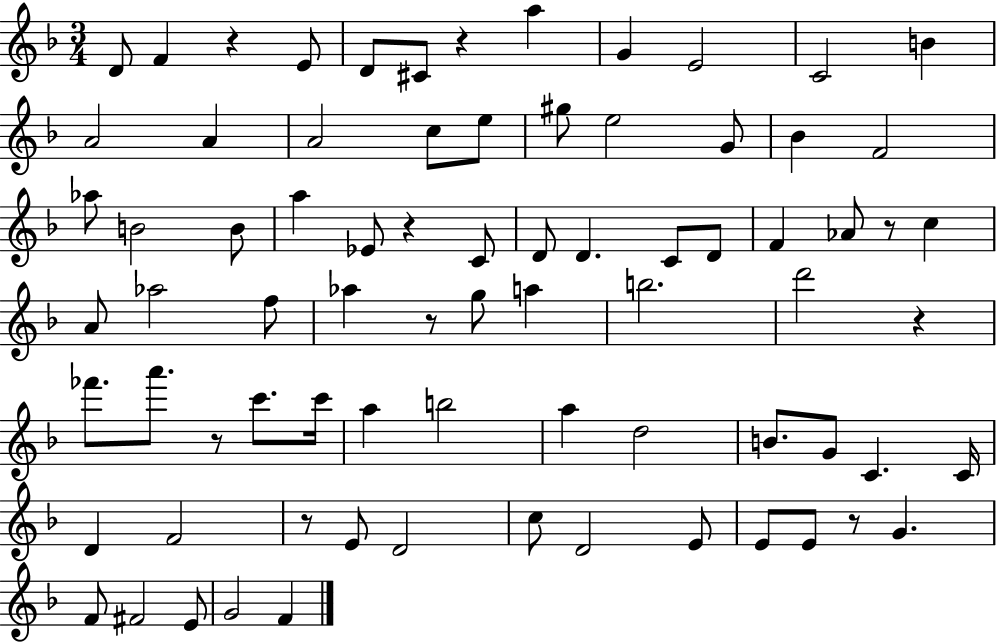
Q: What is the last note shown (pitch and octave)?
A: F4